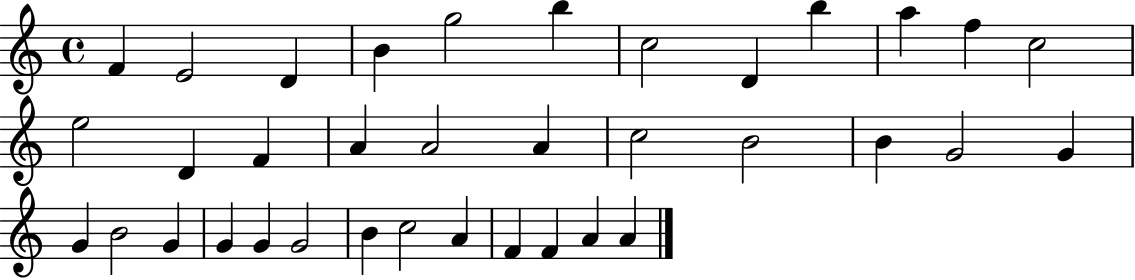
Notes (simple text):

F4/q E4/h D4/q B4/q G5/h B5/q C5/h D4/q B5/q A5/q F5/q C5/h E5/h D4/q F4/q A4/q A4/h A4/q C5/h B4/h B4/q G4/h G4/q G4/q B4/h G4/q G4/q G4/q G4/h B4/q C5/h A4/q F4/q F4/q A4/q A4/q